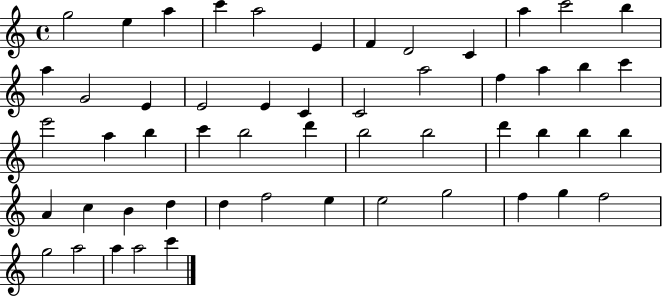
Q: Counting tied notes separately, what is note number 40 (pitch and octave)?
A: D5